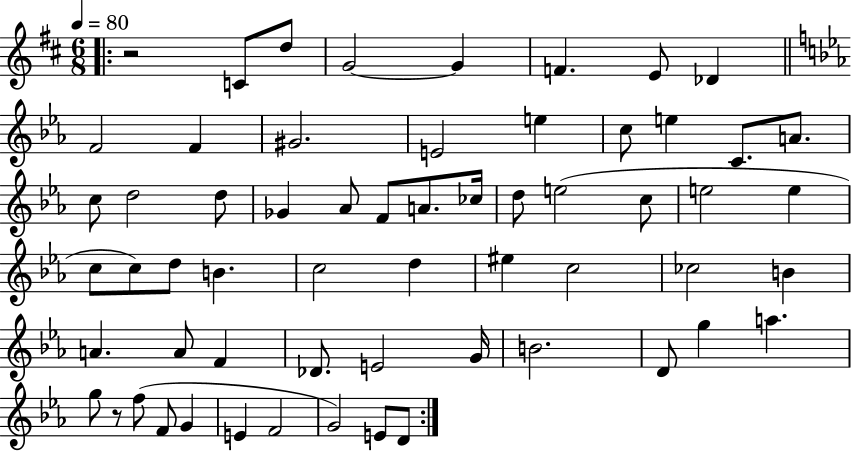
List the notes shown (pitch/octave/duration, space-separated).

R/h C4/e D5/e G4/h G4/q F4/q. E4/e Db4/q F4/h F4/q G#4/h. E4/h E5/q C5/e E5/q C4/e. A4/e. C5/e D5/h D5/e Gb4/q Ab4/e F4/e A4/e. Cb5/s D5/e E5/h C5/e E5/h E5/q C5/e C5/e D5/e B4/q. C5/h D5/q E#5/q C5/h Cb5/h B4/q A4/q. A4/e F4/q Db4/e. E4/h G4/s B4/h. D4/e G5/q A5/q. G5/e R/e F5/e F4/e G4/q E4/q F4/h G4/h E4/e D4/e